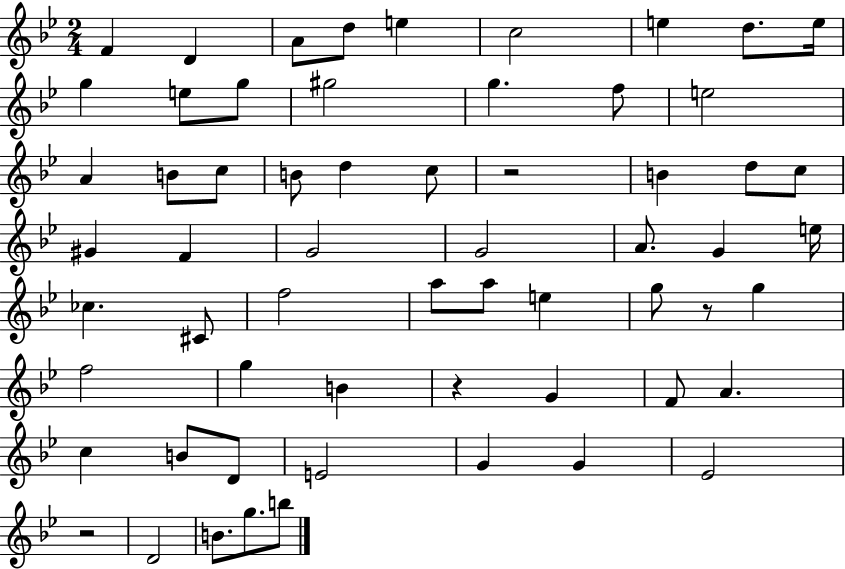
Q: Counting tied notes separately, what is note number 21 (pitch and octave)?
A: D5